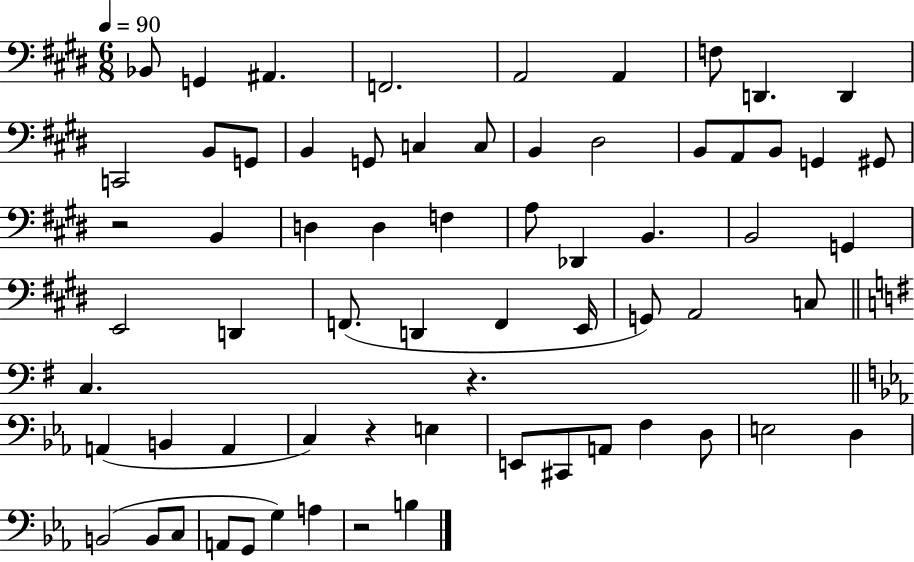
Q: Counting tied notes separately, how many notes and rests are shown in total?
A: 66